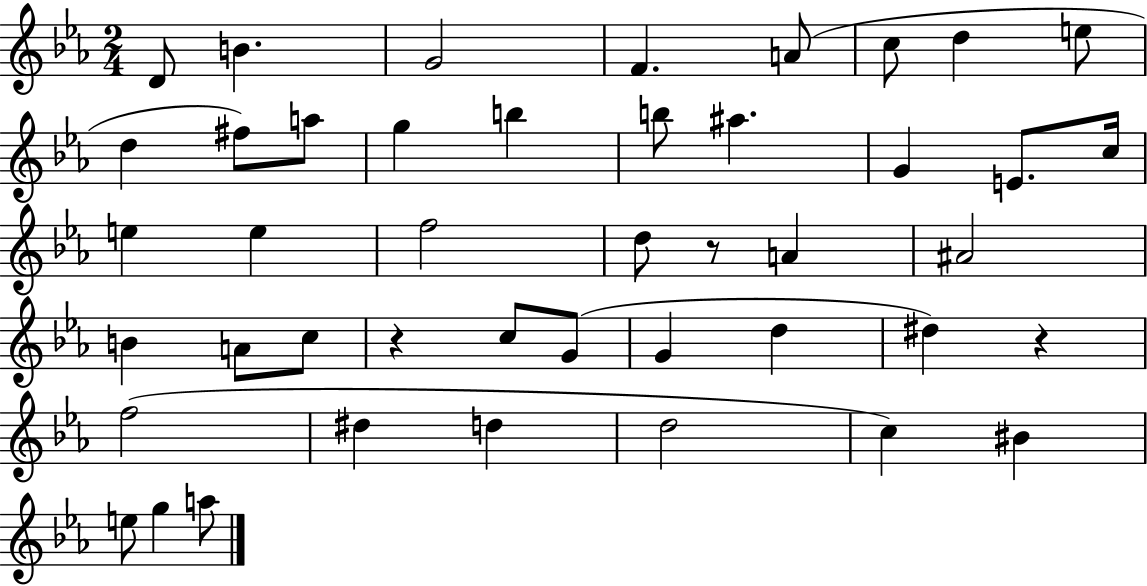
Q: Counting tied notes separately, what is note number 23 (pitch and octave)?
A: A4